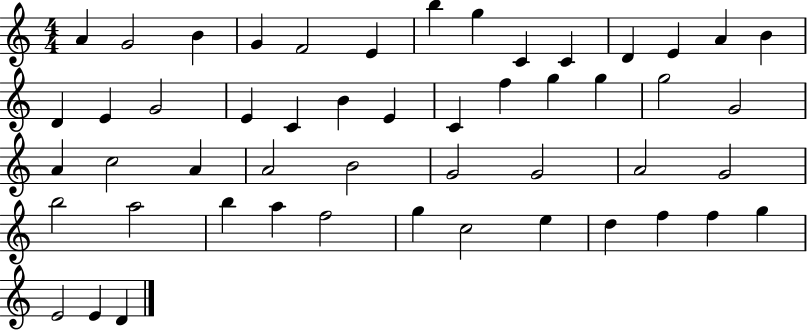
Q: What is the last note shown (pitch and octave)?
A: D4